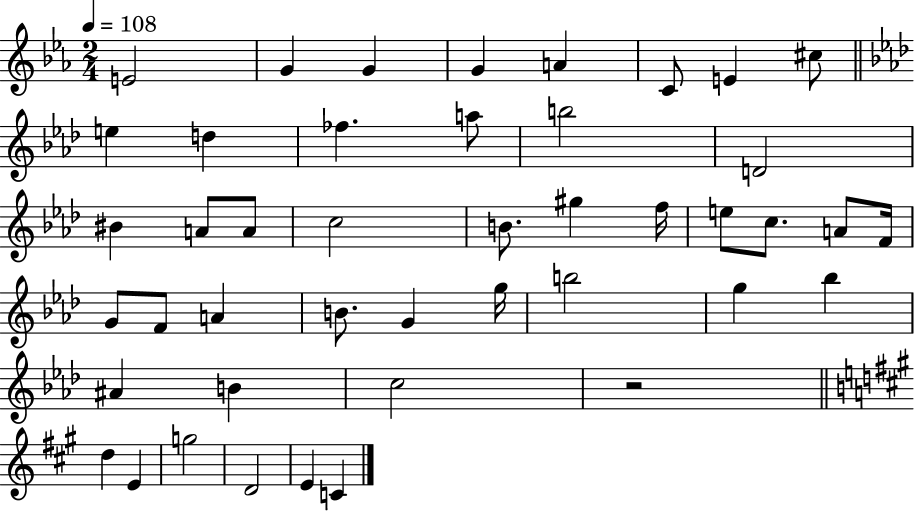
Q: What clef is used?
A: treble